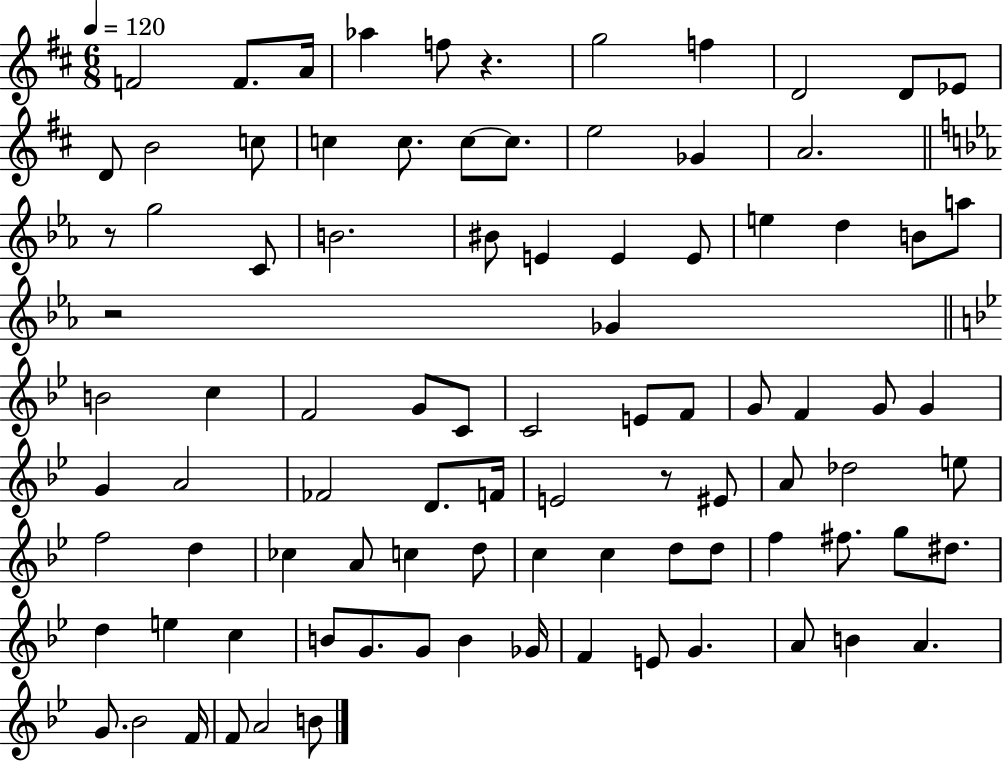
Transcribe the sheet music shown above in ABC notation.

X:1
T:
M:6/8
L:1/8
Q:1/4=120
K:D
=F4 =F3/2 A/2 | _a2 =f z3 | g4 =f2 | D4 D _E |
D B4 =c | =c2 =c3/2 =c- =c3/2 | e4 _G2 | A6 ||
K:Eb
z g4 C | =B6 | ^B =E2 =E2 =E | =e2 d2 =B =a |
z4 _G2 ||
K:Bb
=B4 c2 | F4 G C | C4 =E F | G F2 G G2 |
G2 A4 | _F4 D3/2 =F/2 | =E4 z ^E | A _d4 =e |
f4 d2 | _c2 A =c2 d | c2 c2 d d | f2 ^f3/2 g ^d3/2 |
d2 =e2 c2 | =B G3/2 G =B2 _G/2 | F2 =E G3 | A =B2 A3 |
G3/2 B4 F/2 | F A4 =B |]